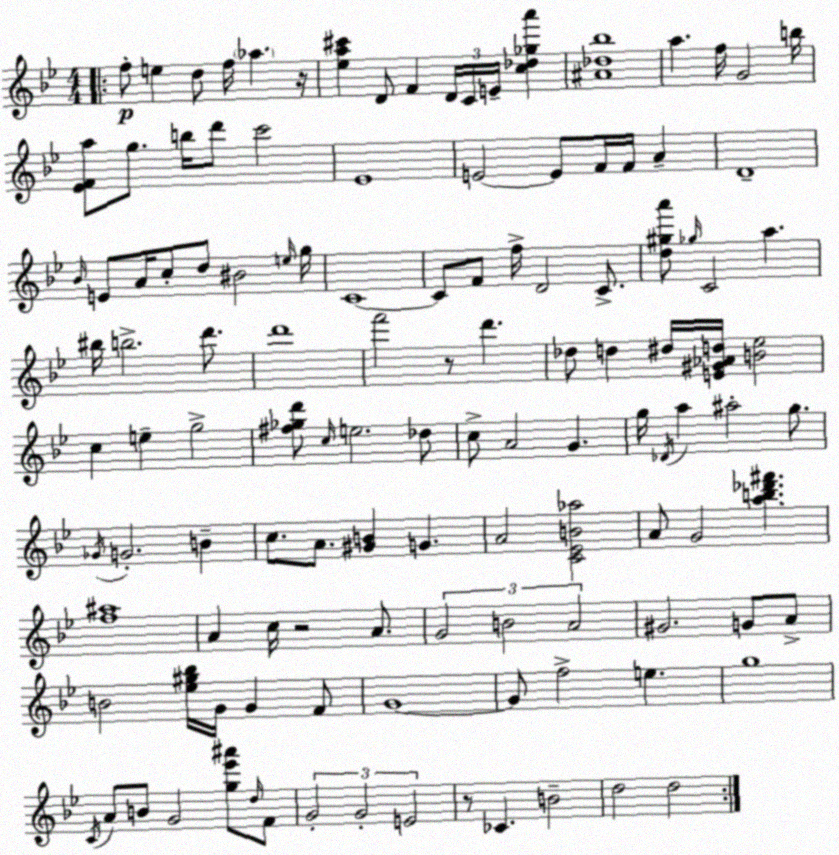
X:1
T:
M:4/4
L:1/8
K:Gm
|: !p!.f =e2 d f/2 _a3 z/2 | [ea^c']2 D F2 (3D/2 =C/2 !tenuto!=E/2 [=c_d_ga']2 | [^A_db]8 | a3 f/2 G4 =b/2 |
[EFa] g3/2 =b/2 d' c'4 | E8 | =E4- =E F/2 F/2 !tenuto!A2 | !tenuto!D8 |
{B/2} =E A/2 .c d ^B4 {=e/2} g/2 | C8- | C F !accent!f/2 D4 !accent!C3/2 | [d^ga'] {_g/2} C4 a3 |
^b/2 !accent!=b6 d'3/2 | d'8 | f'4 z d'3 | _d =d2 ^d/2 [=E^G_A=d]/2 [=B_e]4 |
c2 !tenuto!=e2 !accent!g4 | [^f_gd'] {c/2} =e6 _d | !accent!c A4 G3 | g/2 {/_D/2} a2 .^a4 g3/2 |
{/_G/2} .=G6 !tenuto!=B2 | c3/2 A3/2 [^G=B]2 =G3 | A4 [CE=B_a]4 | A G4 [a=b_d'^f']3 |
[f^a]8 | A2 c/2 z4 A3/2 | (3G4 =B4 A4 | ^G6 =G !accent!A |
=B4 [e^g_b]/2 =G/2 =G2 F | G8- | G !accent!f4 =e3 | g8 |
{/C/2} A =B G4 [ge'^a'] {d/2} F | (3.G4 .G4 =E4 | z _C3 !tenuto!=B4 | d4 d4 :|